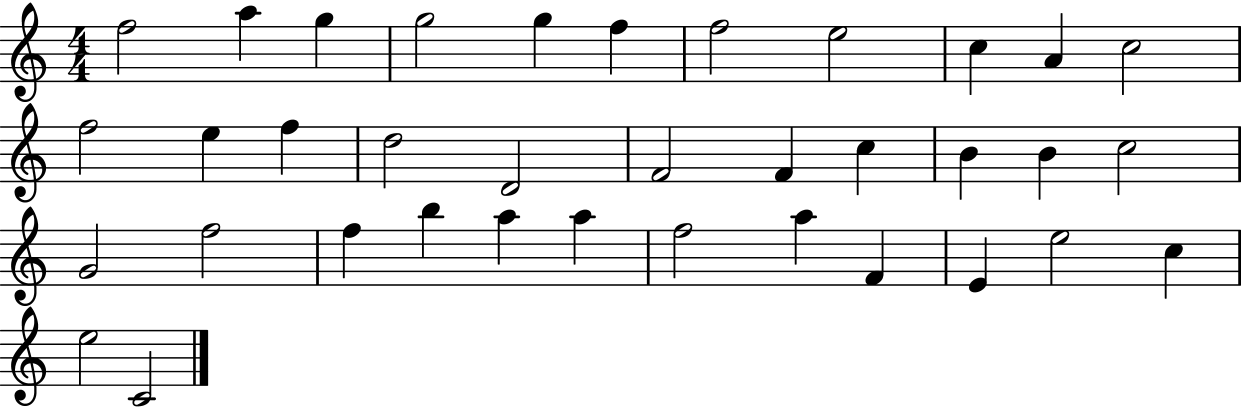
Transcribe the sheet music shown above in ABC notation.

X:1
T:
M:4/4
L:1/8
K:C
f4 a2 g2 | g4 g2 f2 | f4 e4 | c2 A2 c4 |
f4 e2 f2 | d4 D4 | F4 F2 c2 | B2 B2 c4 |
G4 f4 | f2 b2 a2 a2 | f4 a2 F2 | E2 e4 c2 |
e4 C4 |]